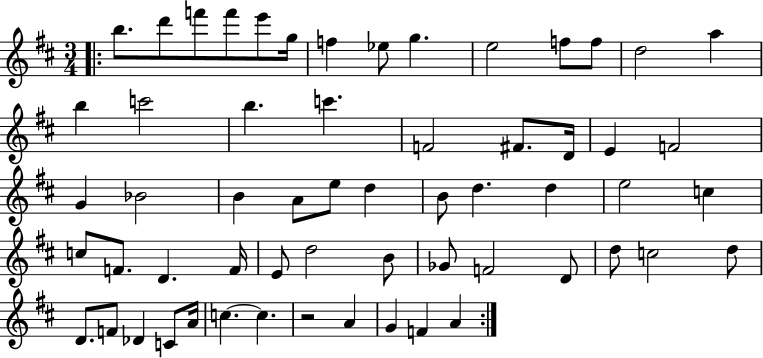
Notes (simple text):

B5/e. D6/e F6/e F6/e E6/e G5/s F5/q Eb5/e G5/q. E5/h F5/e F5/e D5/h A5/q B5/q C6/h B5/q. C6/q. F4/h F#4/e. D4/s E4/q F4/h G4/q Bb4/h B4/q A4/e E5/e D5/q B4/e D5/q. D5/q E5/h C5/q C5/e F4/e. D4/q. F4/s E4/e D5/h B4/e Gb4/e F4/h D4/e D5/e C5/h D5/e D4/e. F4/e Db4/q C4/e A4/s C5/q. C5/q. R/h A4/q G4/q F4/q A4/q